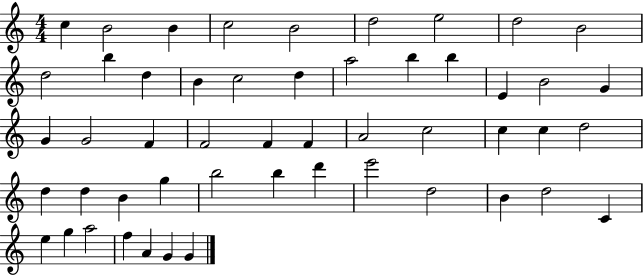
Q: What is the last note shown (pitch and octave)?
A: G4